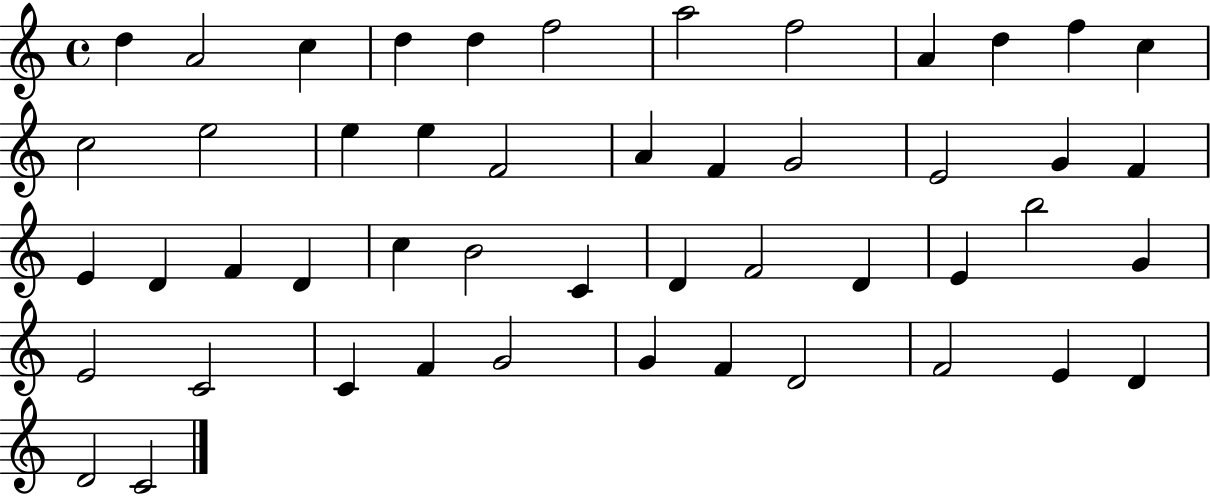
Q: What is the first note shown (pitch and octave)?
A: D5